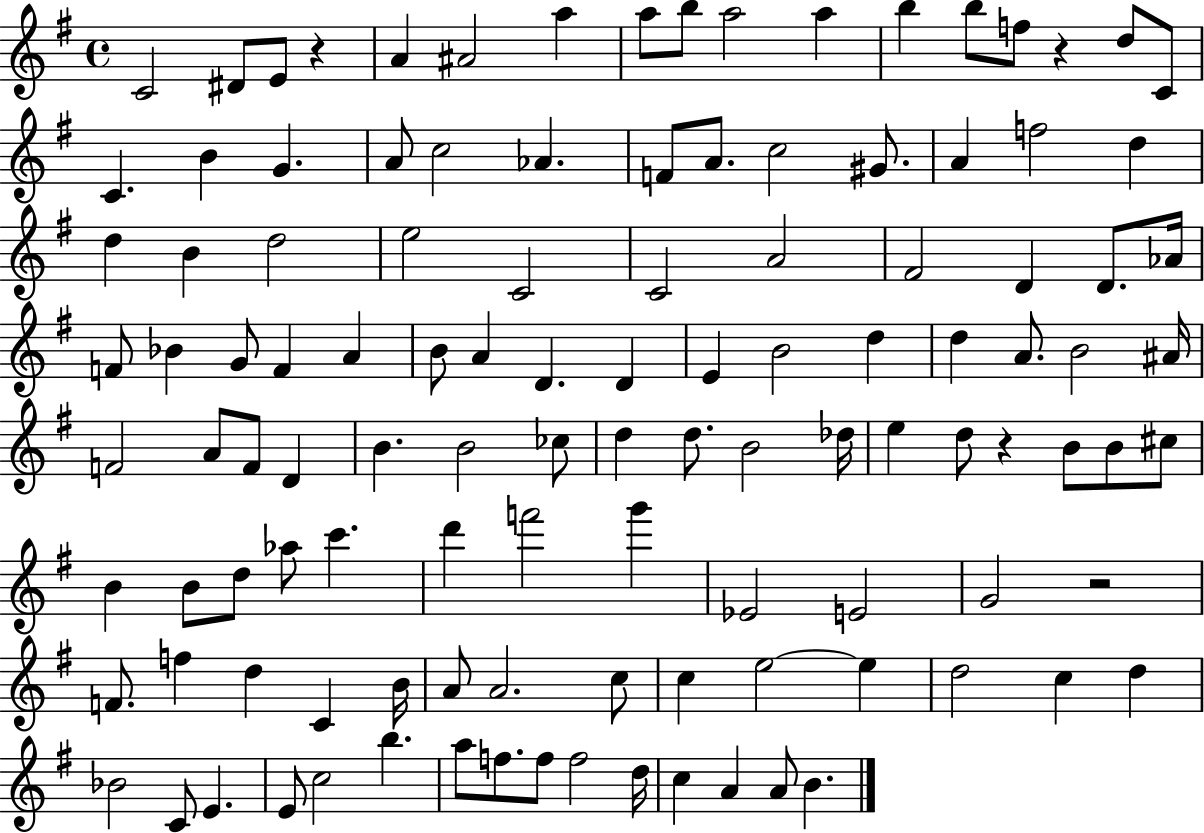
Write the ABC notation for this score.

X:1
T:
M:C
L:1/8
K:G
C4 ^D E z2 | A2 ^A4 =a2 | a b a4 a2 | b2 b =f z2 d C |
C3 B2 G3 | A c4 _A3 | =F A3/2 c4 ^G3/2 | A2 =f4 d2 |
d2 B2 d4 | e4 C4 | C4 A4 | F4 D2 D3/2 _A/2 |
=F _B2 G =F2 A2 | B A2 D3 D2 | E2 B4 d2 | d2 A3/2 B4 ^A/2 |
=F4 A =F D2 | B3 B4 _c | d2 d3/2 B4 _d/2 | e2 d z2 B B ^c |
B2 B d _a c'3 | d'2 =f'4 g'2 | _E4 =E4 | G4 z4 |
=F3/2 =f2 d2 C2 B/2 | A A6 c | c2 e4- e2 | d4 c2 d2 |
_B4 C E3 | E c4 b3 | a =f3/2 =f =f4 d/2 | c2 A2 A B3 |]